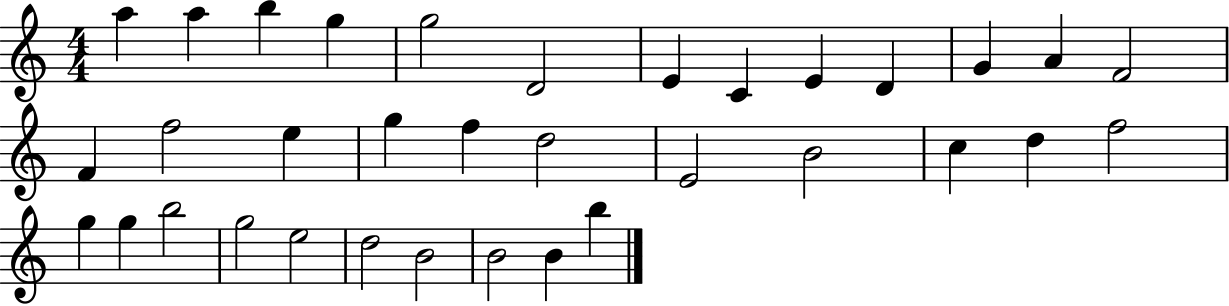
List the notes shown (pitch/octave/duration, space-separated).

A5/q A5/q B5/q G5/q G5/h D4/h E4/q C4/q E4/q D4/q G4/q A4/q F4/h F4/q F5/h E5/q G5/q F5/q D5/h E4/h B4/h C5/q D5/q F5/h G5/q G5/q B5/h G5/h E5/h D5/h B4/h B4/h B4/q B5/q